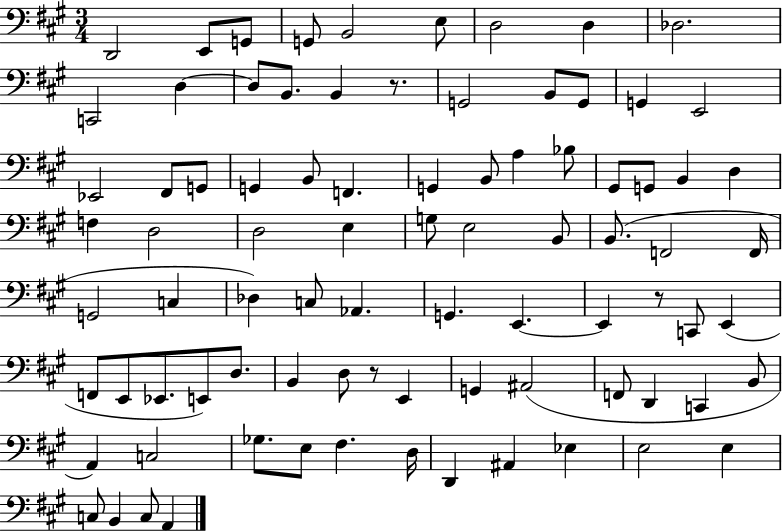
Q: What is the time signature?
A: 3/4